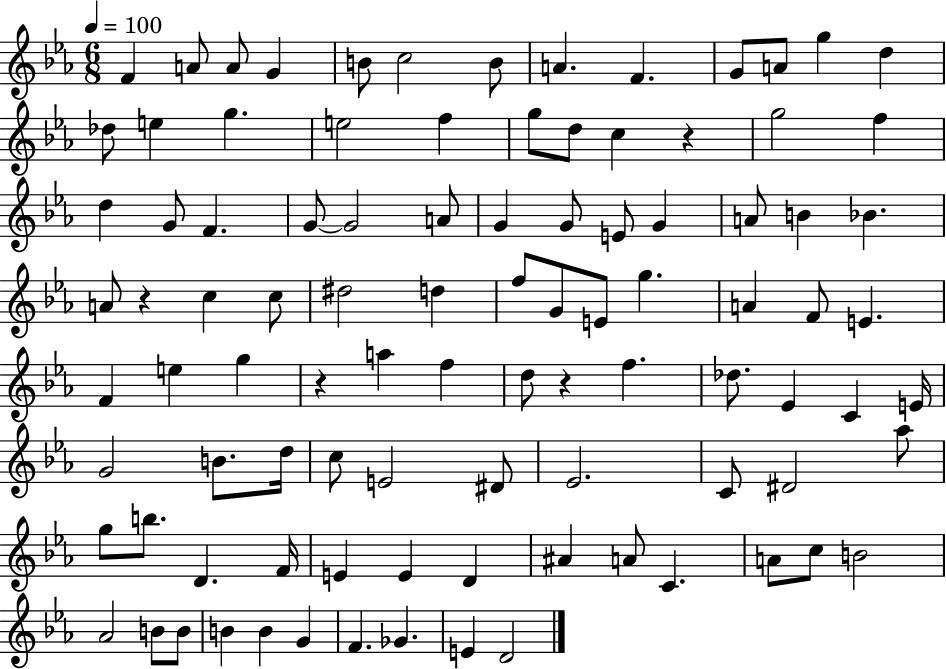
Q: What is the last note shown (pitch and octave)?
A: D4